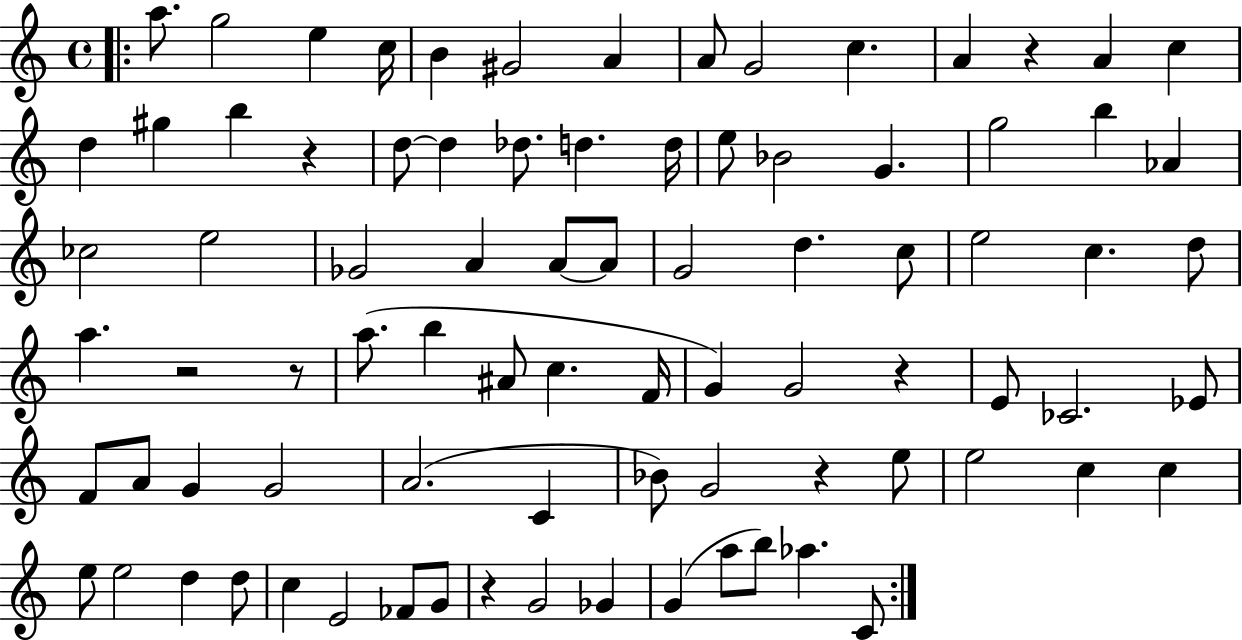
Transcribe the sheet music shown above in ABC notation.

X:1
T:
M:C
L:1/8
K:C
|: a3/2 g4 e2 c/2 | B2 ^G4 A2 | A G4 c3 | A2 z2 A2 c2 |
d2 ^g2 b2 z2 | d- d2 _d3/2 =d3 =d/2 | e _B4 G3 | g4 b2 _A2 |
_c4 e4 | _G4 A2 A- A | G4 d3 c | e4 c3 d |
a3 z4 z | (a3/2 b2 ^A c3 F/2 | G2) G4 z2 | E _C6 _E |
F A G2 G4 | (A6 C2 | _B) G4 z2 e | e4 c2 c2 |
e e4 d2 d | c2 E4 _F G | z2 G4 _G2 | (G2 a b) _a3 C :|